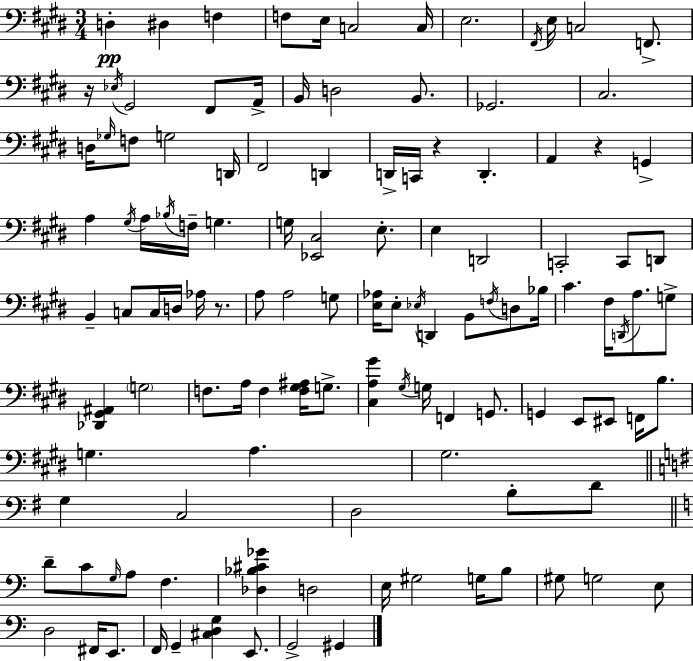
{
  \clef bass
  \numericTimeSignature
  \time 3/4
  \key e \major
  d4-.\pp dis4 f4 | f8 e16 c2 c16 | e2. | \acciaccatura { fis,16 } e16 c2 f,8.-> | \break r16 \acciaccatura { ees16 } gis,2 fis,8 a,16-> | b,16 d2 b,8. | ges,2. | cis2. | \break d16 \grace { ges16 } f8 g2 d,16 | fis,2 d,4 | d,16-> c,16 r4 d,4.-. | a,4 r4 g,4-> | \break a4 \acciaccatura { gis16 } a16 \acciaccatura { bes16 } f16-- g4. | g16 <ees, cis>2 e8.-. | e4 d,2 | c,2-. c,8 d,8 | \break b,4-- c8 c16 d16 aes16 r8. | a8 a2 g8 | <e aes>16 e8-. \acciaccatura { ees16 } d,4 b,8 \acciaccatura { f16 } d8 bes16 | cis'4. fis16 \acciaccatura { d,16 } a8. g8-> | \break <des, gis, ais,>4 \parenthesize g2 | f8. a16 f4 <f gis ais>16 g8.-> | <cis a gis'>4 \acciaccatura { gis16 } g16 f,4 g,8. | g,4 e,8 eis,8 f,16 b8. | \break g4. a4. | gis2. | \bar "||" \break \key e \minor g4 c2 | d2 b8-. d'8 | \bar "||" \break \key c \major d'8-- c'8 \grace { g16 } a8 f4. | <des bes cis' ges'>4 d2 | e16 gis2 g16 b8 | gis8 g2 e8 | \break d2 fis,16 e,8. | f,16 g,4-- <cis d g>4 e,8. | g,2-> gis,4 | \bar "|."
}